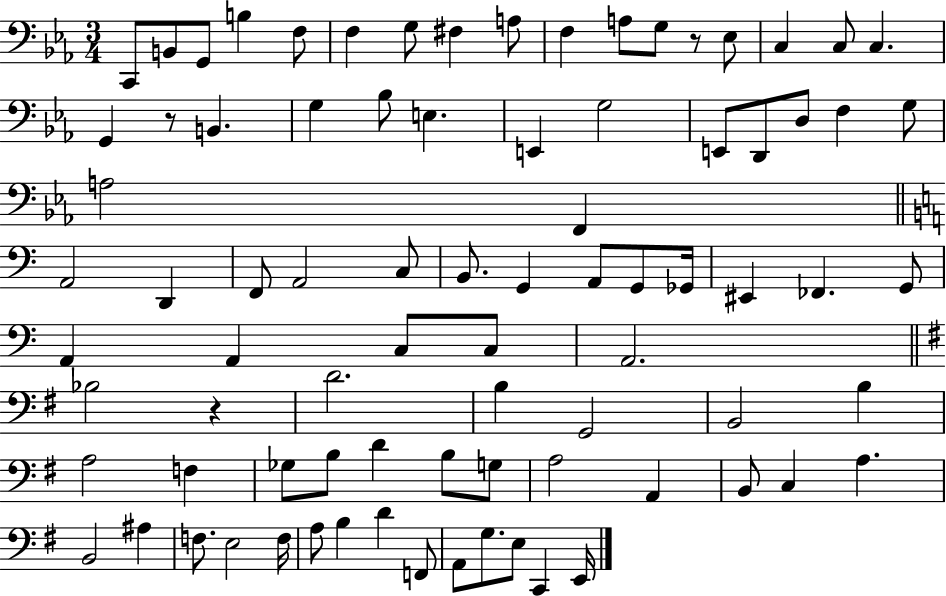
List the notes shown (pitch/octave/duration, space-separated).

C2/e B2/e G2/e B3/q F3/e F3/q G3/e F#3/q A3/e F3/q A3/e G3/e R/e Eb3/e C3/q C3/e C3/q. G2/q R/e B2/q. G3/q Bb3/e E3/q. E2/q G3/h E2/e D2/e D3/e F3/q G3/e A3/h F2/q A2/h D2/q F2/e A2/h C3/e B2/e. G2/q A2/e G2/e Gb2/s E#2/q Fb2/q. G2/e A2/q A2/q C3/e C3/e A2/h. Bb3/h R/q D4/h. B3/q G2/h B2/h B3/q A3/h F3/q Gb3/e B3/e D4/q B3/e G3/e A3/h A2/q B2/e C3/q A3/q. B2/h A#3/q F3/e. E3/h F3/s A3/e B3/q D4/q F2/e A2/e G3/e. E3/e C2/q E2/s